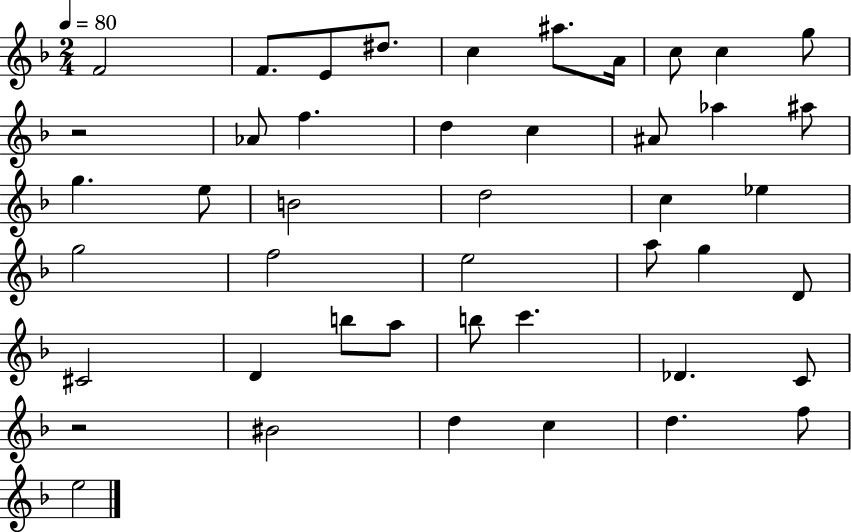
F4/h F4/e. E4/e D#5/e. C5/q A#5/e. A4/s C5/e C5/q G5/e R/h Ab4/e F5/q. D5/q C5/q A#4/e Ab5/q A#5/e G5/q. E5/e B4/h D5/h C5/q Eb5/q G5/h F5/h E5/h A5/e G5/q D4/e C#4/h D4/q B5/e A5/e B5/e C6/q. Db4/q. C4/e R/h B#4/h D5/q C5/q D5/q. F5/e E5/h